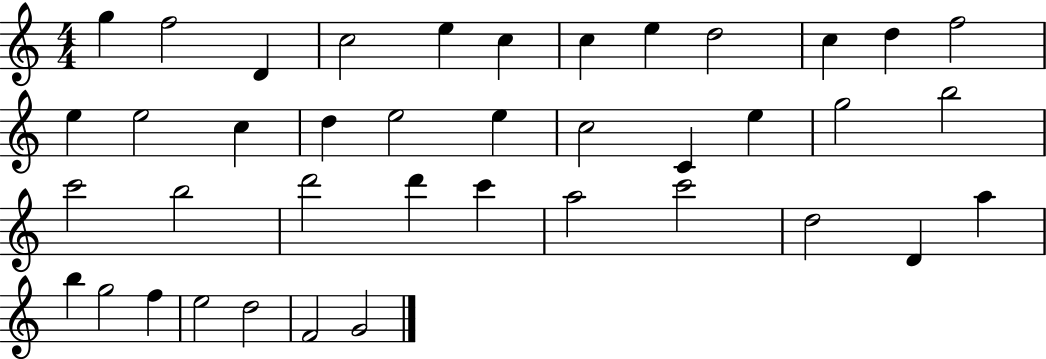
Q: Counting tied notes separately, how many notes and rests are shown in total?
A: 40